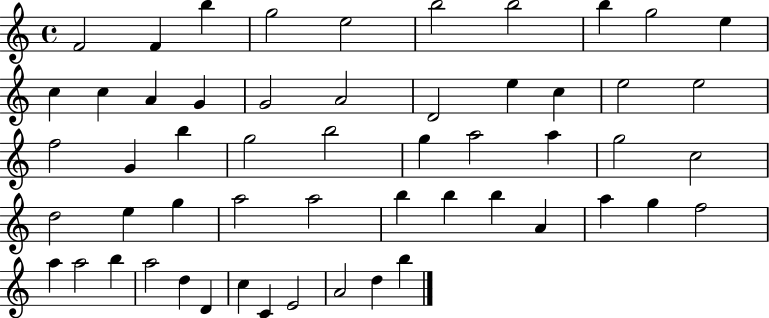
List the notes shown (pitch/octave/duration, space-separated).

F4/h F4/q B5/q G5/h E5/h B5/h B5/h B5/q G5/h E5/q C5/q C5/q A4/q G4/q G4/h A4/h D4/h E5/q C5/q E5/h E5/h F5/h G4/q B5/q G5/h B5/h G5/q A5/h A5/q G5/h C5/h D5/h E5/q G5/q A5/h A5/h B5/q B5/q B5/q A4/q A5/q G5/q F5/h A5/q A5/h B5/q A5/h D5/q D4/q C5/q C4/q E4/h A4/h D5/q B5/q